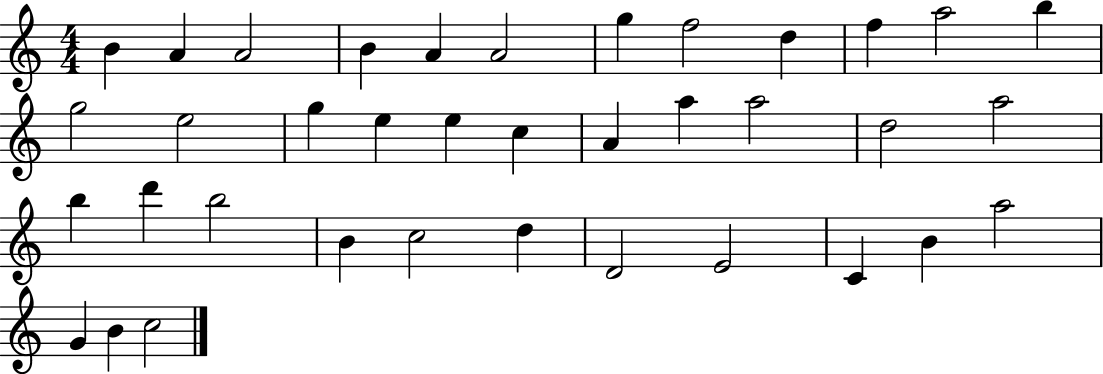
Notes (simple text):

B4/q A4/q A4/h B4/q A4/q A4/h G5/q F5/h D5/q F5/q A5/h B5/q G5/h E5/h G5/q E5/q E5/q C5/q A4/q A5/q A5/h D5/h A5/h B5/q D6/q B5/h B4/q C5/h D5/q D4/h E4/h C4/q B4/q A5/h G4/q B4/q C5/h